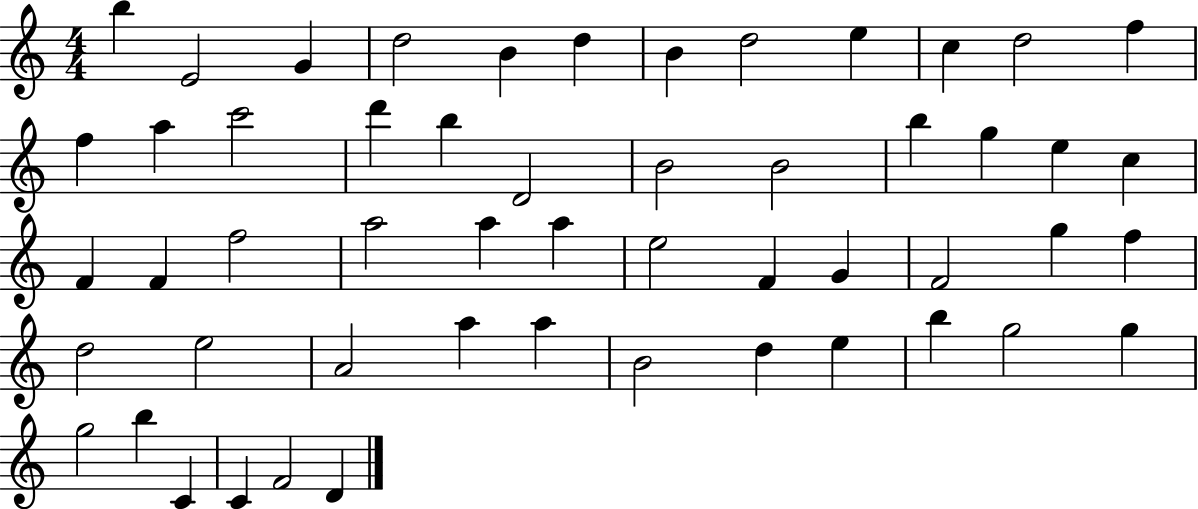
X:1
T:
M:4/4
L:1/8
K:C
b2 E4 G2 | d4 B2 d2 | B2 d4 e2 | c2 d4 f2 |
f2 a2 c'4 | d'2 b2 D4 | B4 B4 | b2 g2 e2 c2 |
F2 F2 f4 | a4 a2 a2 | e4 F2 G2 | F4 g2 f2 |
d4 e4 | A4 a2 a2 | B4 d2 e2 | b2 g4 g2 |
g4 b2 C2 | C2 F4 D2 |]